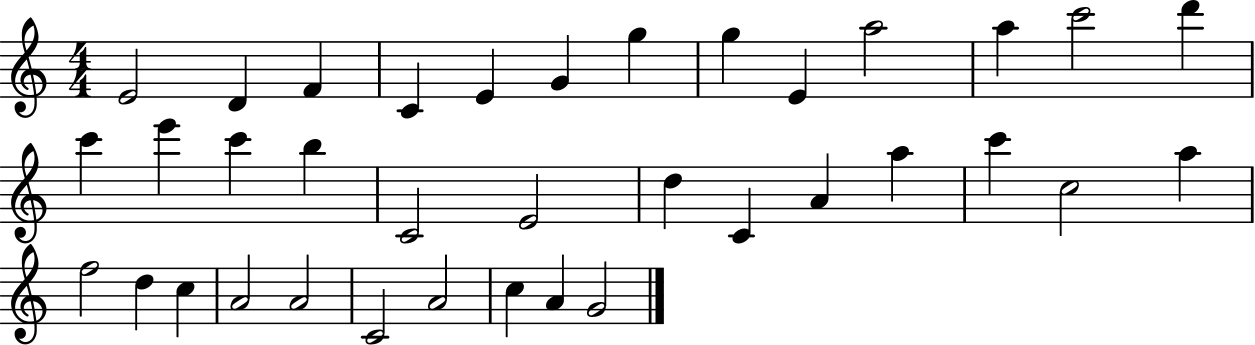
X:1
T:
M:4/4
L:1/8
K:C
E4 D2 F2 | C2 E2 G2 g2 | g2 E2 a4 | a2 c'4 d'2 |
c'2 e'2 c'2 b2 | C4 E4 | d2 C2 A2 a2 | c'2 c4 a2 |
f4 d2 c2 | A4 A4 | C4 A4 | c2 A2 G4 |]